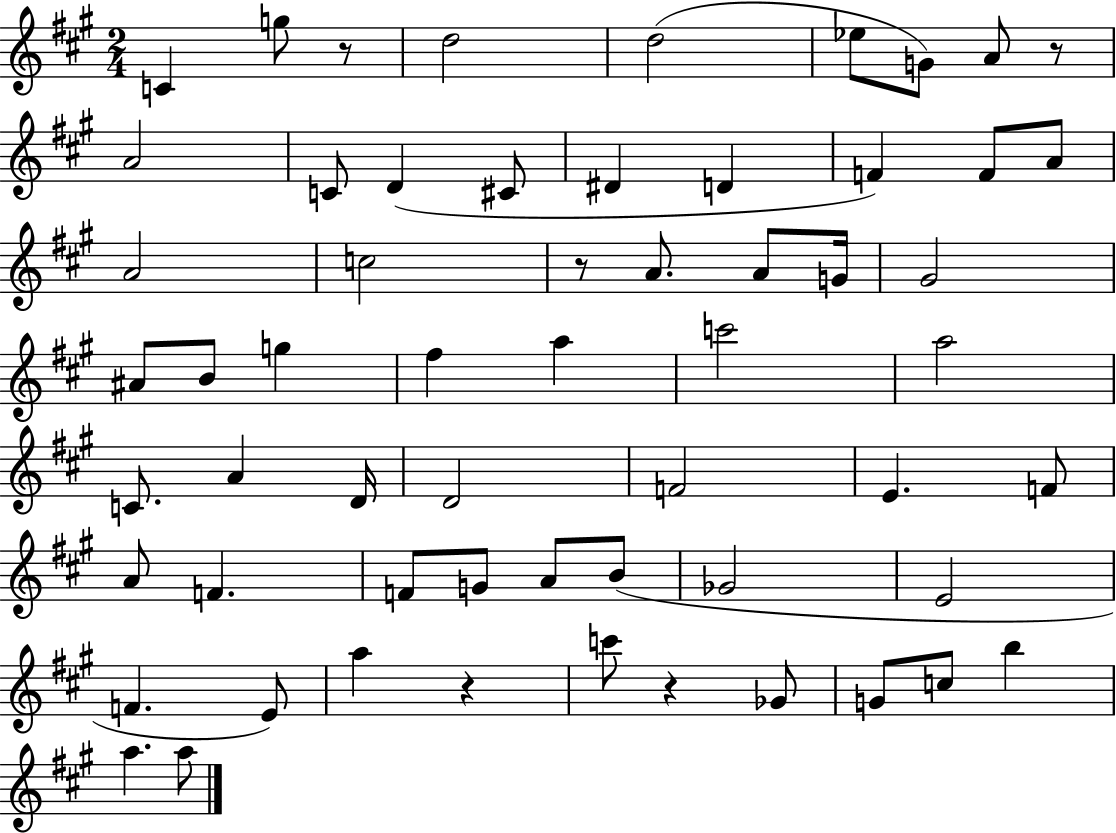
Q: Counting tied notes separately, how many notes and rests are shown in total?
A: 59